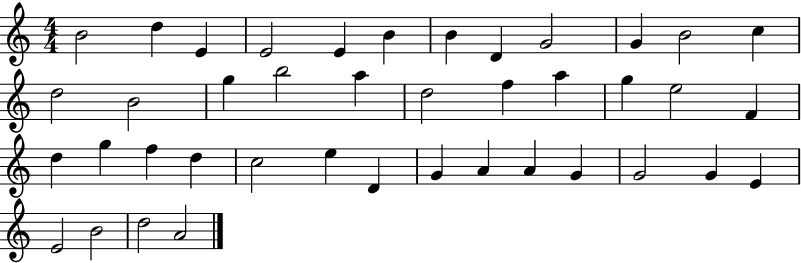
{
  \clef treble
  \numericTimeSignature
  \time 4/4
  \key c \major
  b'2 d''4 e'4 | e'2 e'4 b'4 | b'4 d'4 g'2 | g'4 b'2 c''4 | \break d''2 b'2 | g''4 b''2 a''4 | d''2 f''4 a''4 | g''4 e''2 f'4 | \break d''4 g''4 f''4 d''4 | c''2 e''4 d'4 | g'4 a'4 a'4 g'4 | g'2 g'4 e'4 | \break e'2 b'2 | d''2 a'2 | \bar "|."
}